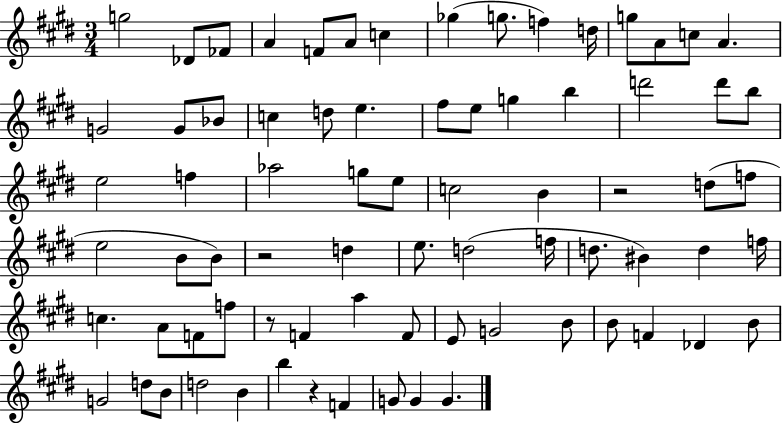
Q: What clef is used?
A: treble